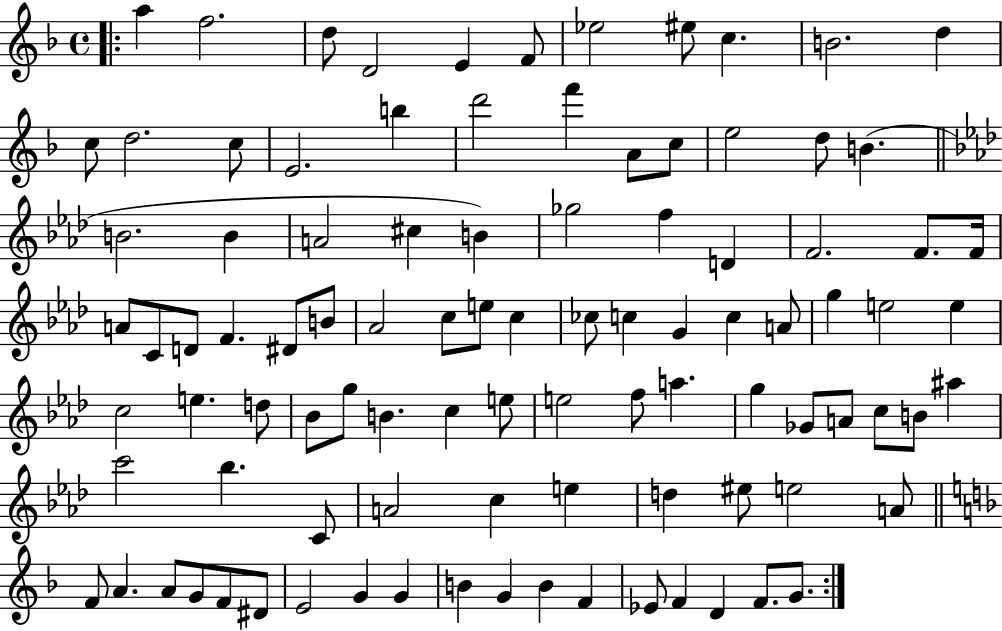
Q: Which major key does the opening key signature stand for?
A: F major